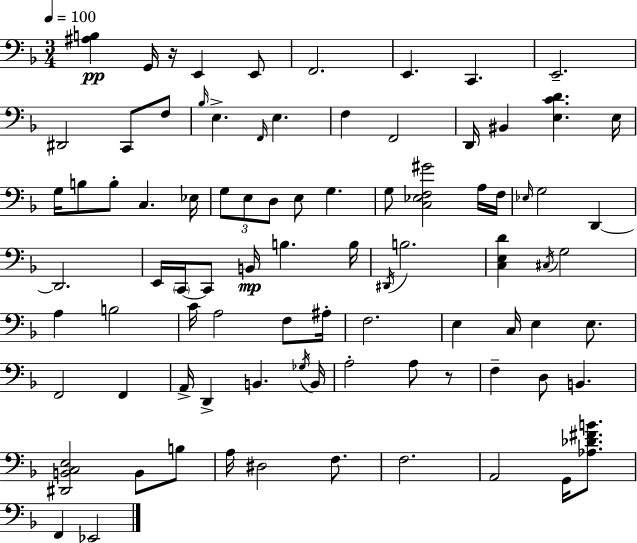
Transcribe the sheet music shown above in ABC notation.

X:1
T:
M:3/4
L:1/8
Q:1/4=100
K:F clef=bass
!pp![^A,=B,]2 G,,/2 z/2 E,,2 E,, | F,,6 | E,,3 C,,3 | !tenuto!E,,6 |
^D,,4 C,, F, | {B,/2} !accent!E,3 {F,,/2} E,3 | F,2 F,,4 | D,,/2 ^B,,2 [E,CD]3 E,/2 |
G,/2 =B, .=B, C,3 _E,/2 | (3G, E, D, E, G,3 | G, [C,_E,F,^G]4 A,/2 F,/2 | {_E,/2} G,4 D,,2- |
D,,6 | E,,/2 C,,/2- C,, !mp!=B,,/2 =B,3 =B,/2 | {/^D,,/2} =B,6 | [C,E,D]2 {/^C,/2} G,4 |
A,2 =B,4 | C/2 A,4 F, .^A,/2 | F,6 | E,2 C,/2 E,2 E,3/2 |
F,,4 F,,2 | !accent!A,,/2 !accent!D,,2 =B,,3 {/_G,/2} =B,,/2 | .A,4 A, z | !tenuto!F,2 D, =B,,3 |
[^D,,=B,,C,E,]4 =B,, =B, | A,/2 ^D,4 F,3/2 | F,6 | A,,4 G,,/2 [_A,_D^F=B]3/2 |
F,,2 _E,,4 |]